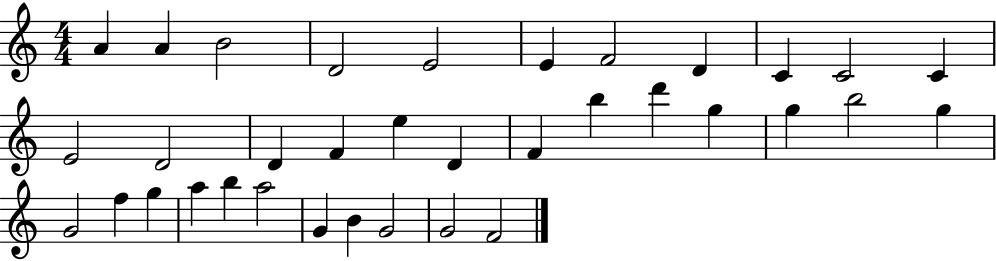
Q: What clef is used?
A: treble